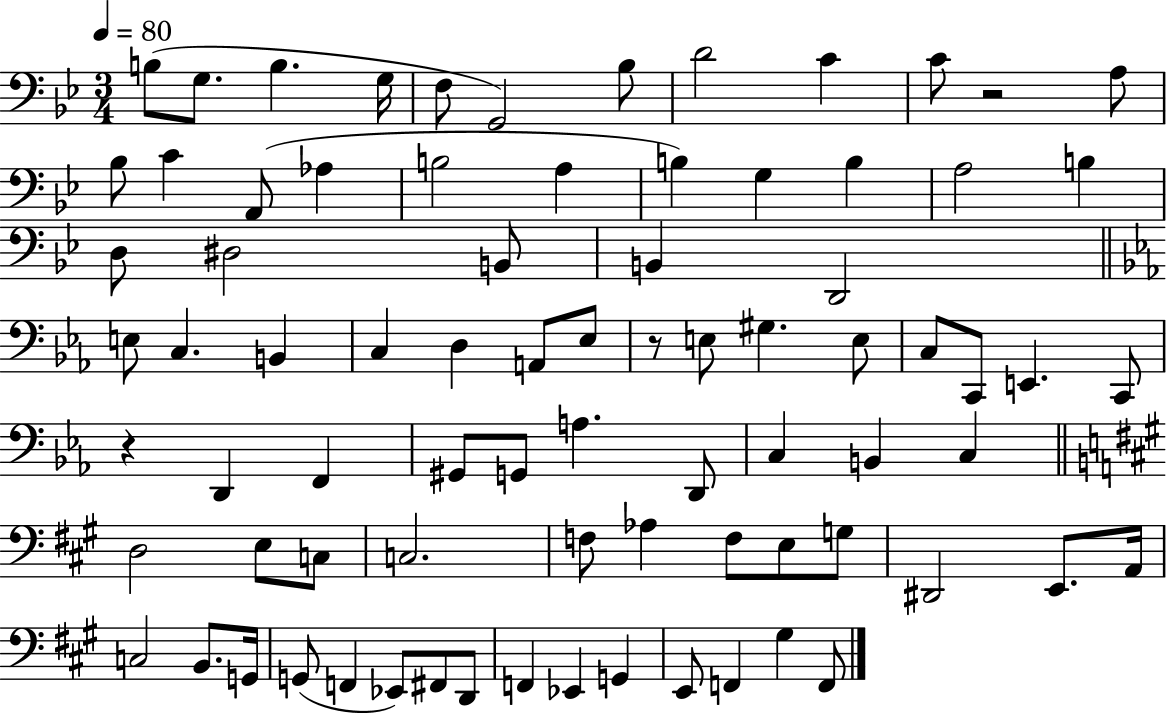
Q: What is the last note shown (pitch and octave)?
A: F2